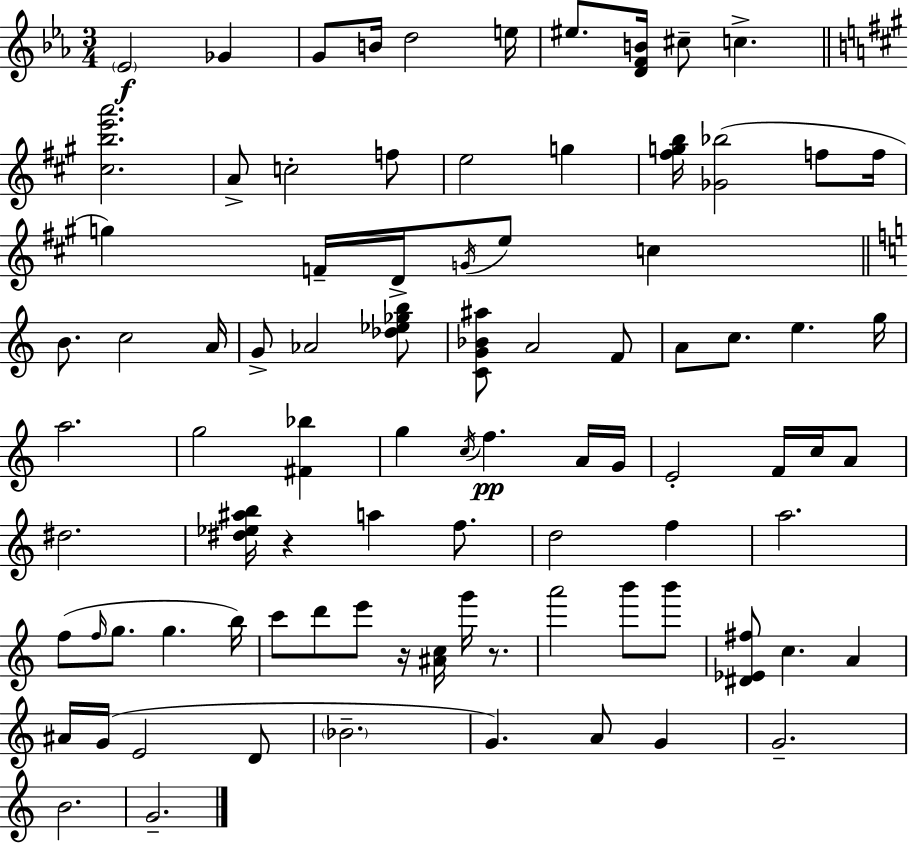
X:1
T:
M:3/4
L:1/8
K:Cm
!f!E4 _G2 | G =B/2 d4 =e/2 | ^e3/2 [DF=B]/2 !tenuto!^c !accent!=c3 ||
K:A
[cbe'a']6 | !accent!A .=c4 =f | e4 =g2 | [f=gb]/2 ([_G_b]4 =f =f/2 |
=g2) !tenuto!=F/2 !accent!D/2 {/=G/2} e =c2 ||
K:C
B3/2 c4 A/2 | !accent!G _A4 [_d_e_gb] | [CG_B^a] =A4 F | A c3/2 e3 g/2 |
a6 | g4 [^F_b]2 | g2 {/c/2} !pp!f3 A/2 G/2 | .E4 F/2 c/2 A |
^d6 | [^d_e^ab]/2 z2 =a2 f3/2 | d4 f2 | a6 |
(f {f/2} g3/2 g3 b/2) | c' d' e' z/2 [^Ac]/2 g'/2 z3/2 | a'4 b' b' | [^D_E^f] c3 A2 |
^A/2 (G/2 E4 D | !tenuto!_B6 | G3) A G2 | !tenuto!G6 |
B6 | !tenuto!G6 |]